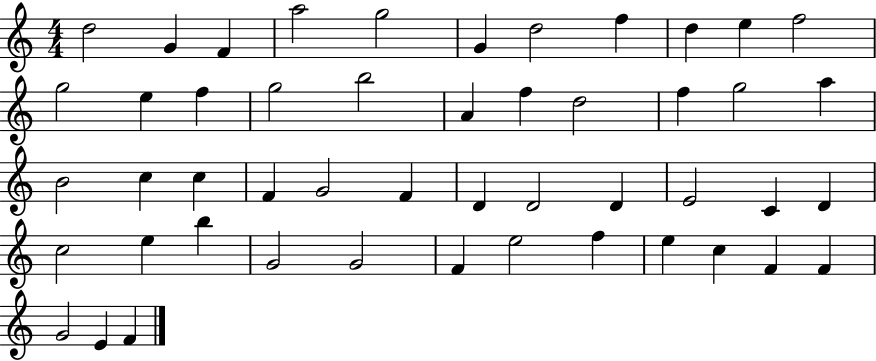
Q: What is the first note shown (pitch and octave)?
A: D5